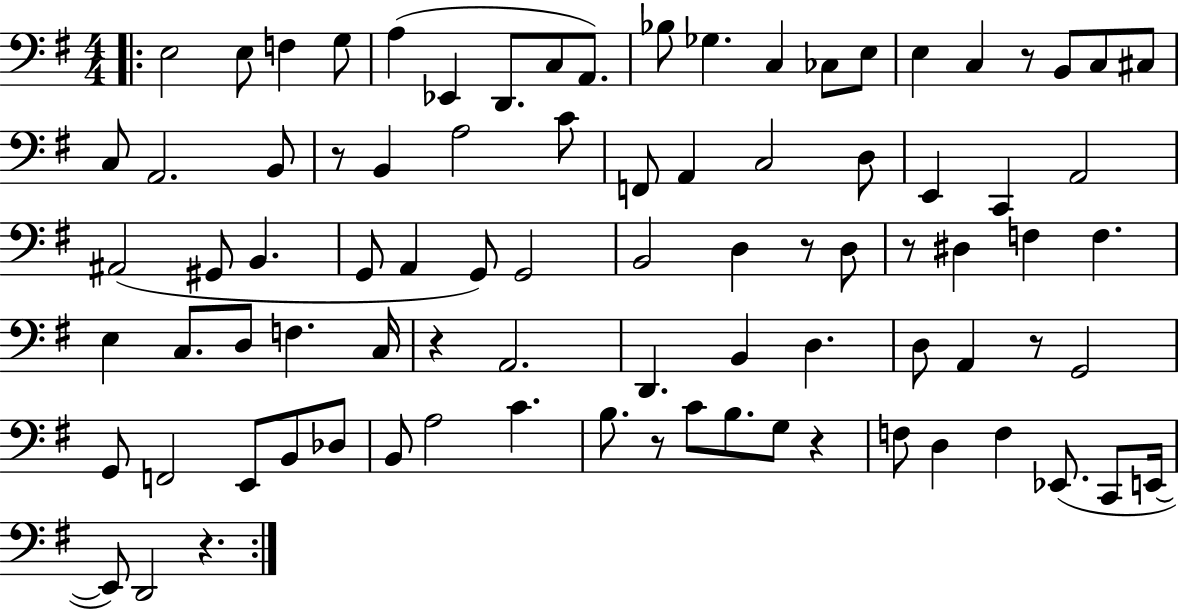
E3/h E3/e F3/q G3/e A3/q Eb2/q D2/e. C3/e A2/e. Bb3/e Gb3/q. C3/q Cb3/e E3/e E3/q C3/q R/e B2/e C3/e C#3/e C3/e A2/h. B2/e R/e B2/q A3/h C4/e F2/e A2/q C3/h D3/e E2/q C2/q A2/h A#2/h G#2/e B2/q. G2/e A2/q G2/e G2/h B2/h D3/q R/e D3/e R/e D#3/q F3/q F3/q. E3/q C3/e. D3/e F3/q. C3/s R/q A2/h. D2/q. B2/q D3/q. D3/e A2/q R/e G2/h G2/e F2/h E2/e B2/e Db3/e B2/e A3/h C4/q. B3/e. R/e C4/e B3/e. G3/e R/q F3/e D3/q F3/q Eb2/e. C2/e E2/s E2/e D2/h R/q.